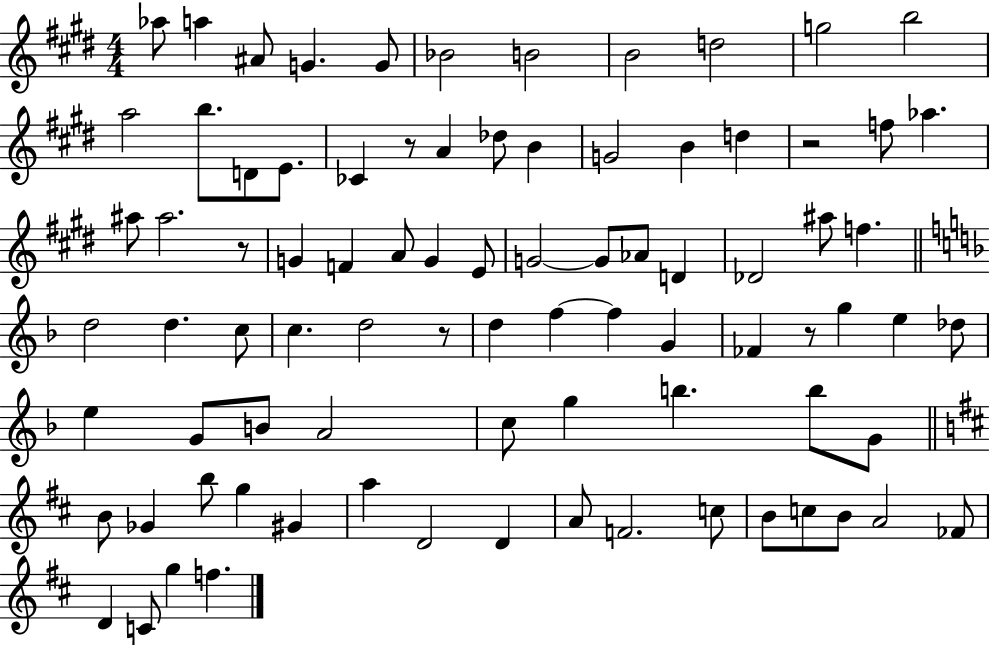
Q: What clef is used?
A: treble